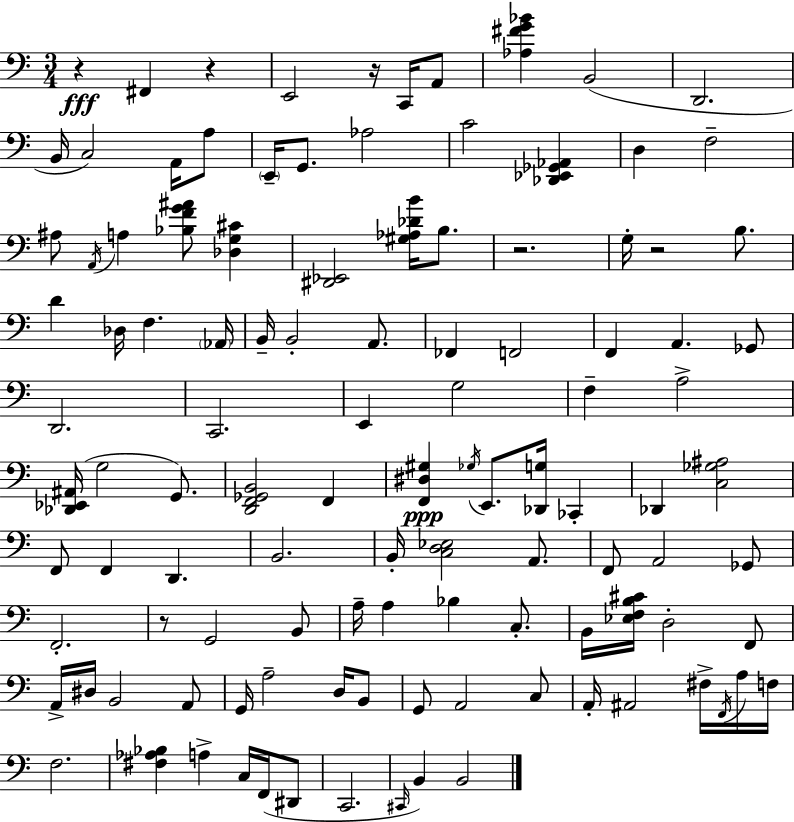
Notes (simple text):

R/q F#2/q R/q E2/h R/s C2/s A2/e [Ab3,F#4,G4,Bb4]/q B2/h D2/h. B2/s C3/h A2/s A3/e E2/s G2/e. Ab3/h C4/h [Db2,Eb2,Gb2,Ab2]/q D3/q F3/h A#3/e {A2/s} A3/q [Bb3,F4,G4,A#4]/e [Db3,G3,C#4]/q [D#2,Eb2]/h [G#3,Ab3,Db4,B4]/s B3/e. R/h. G3/s R/h B3/e. D4/q Db3/s F3/q. Ab2/s B2/s B2/h A2/e. Fb2/q F2/h F2/q A2/q. Gb2/e D2/h. C2/h. E2/q G3/h F3/q A3/h [Db2,Eb2,A#2]/s G3/h G2/e. [D2,F2,Gb2,B2]/h F2/q [F2,D#3,G#3]/q {Gb3/s} E2/e. [Db2,G3]/s Cb2/q Db2/q [C3,Gb3,A#3]/h F2/e F2/q D2/q. B2/h. B2/s [C3,D3,Eb3]/h A2/e. F2/e A2/h Gb2/e F2/h. R/e G2/h B2/e A3/s A3/q Bb3/q C3/e. B2/s [Eb3,F3,B3,C#4]/s D3/h F2/e A2/s D#3/s B2/h A2/e G2/s A3/h D3/s B2/e G2/e A2/h C3/e A2/s A#2/h F#3/s {F2/s} A3/s F3/s F3/h. [F#3,Ab3,Bb3]/q A3/q C3/s F2/s D#2/e C2/h. {C#2/s} B2/q B2/h